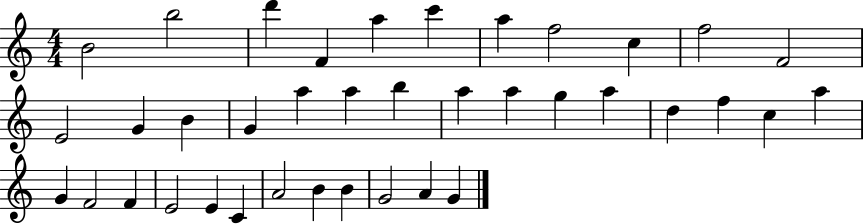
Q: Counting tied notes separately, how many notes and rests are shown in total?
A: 38